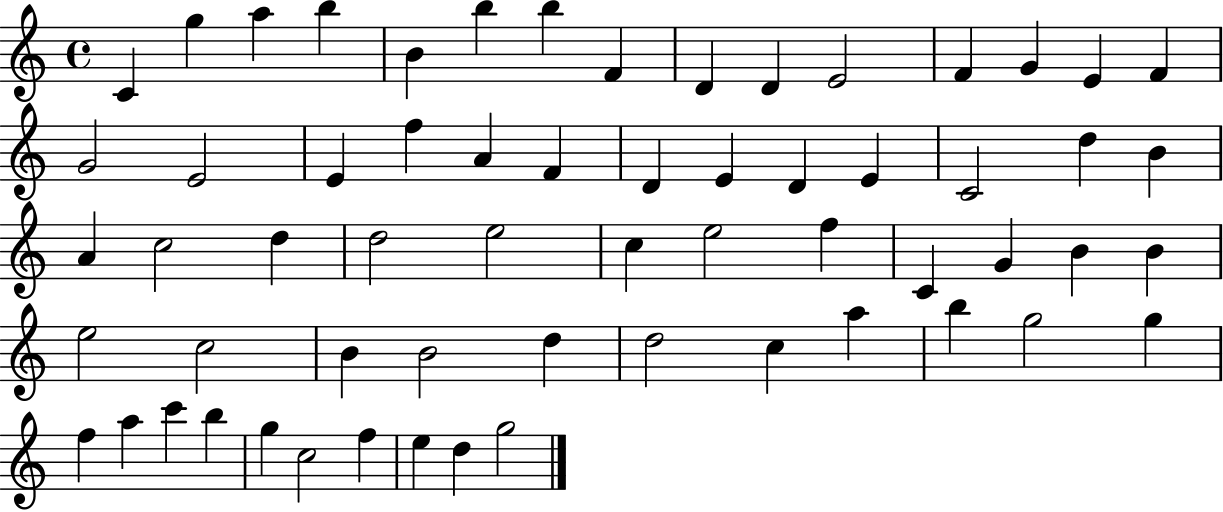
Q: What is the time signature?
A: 4/4